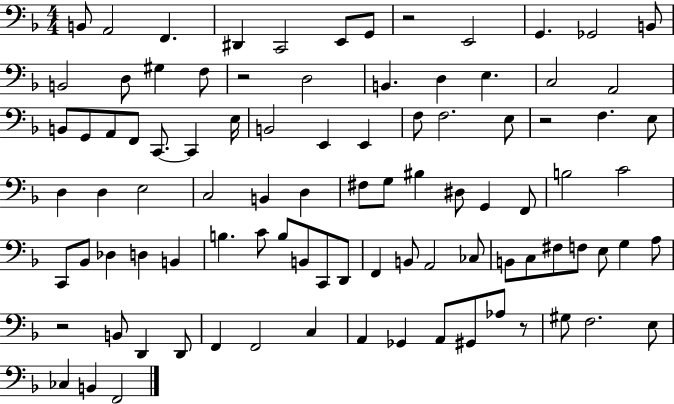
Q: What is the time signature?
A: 4/4